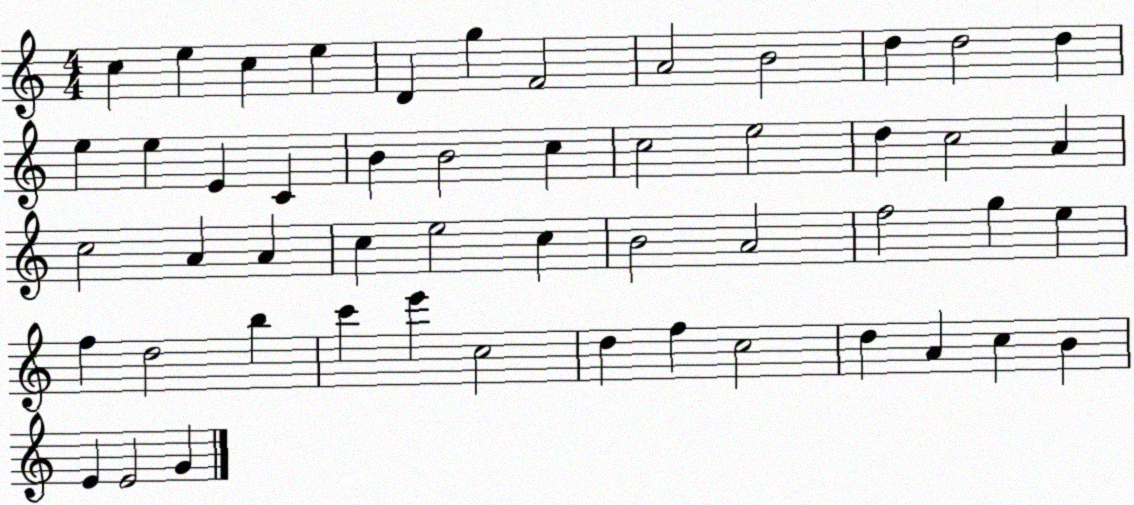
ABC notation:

X:1
T:
M:4/4
L:1/8
K:C
c2 e2 c2 e2 | D2 g2 F4 | A4 B4 | d2 d4 d2 |
e2 e2 E2 C2 | B2 B4 c2 | c4 e4 | d2 c4 A2 |
c4 A2 A2 | c2 e4 c2 | B4 A4 | f4 g2 e2 |
f2 d4 b2 | c'2 e'2 c4 | d2 f2 c4 | d2 A2 c2 B2 |
E2 E4 G2 |]